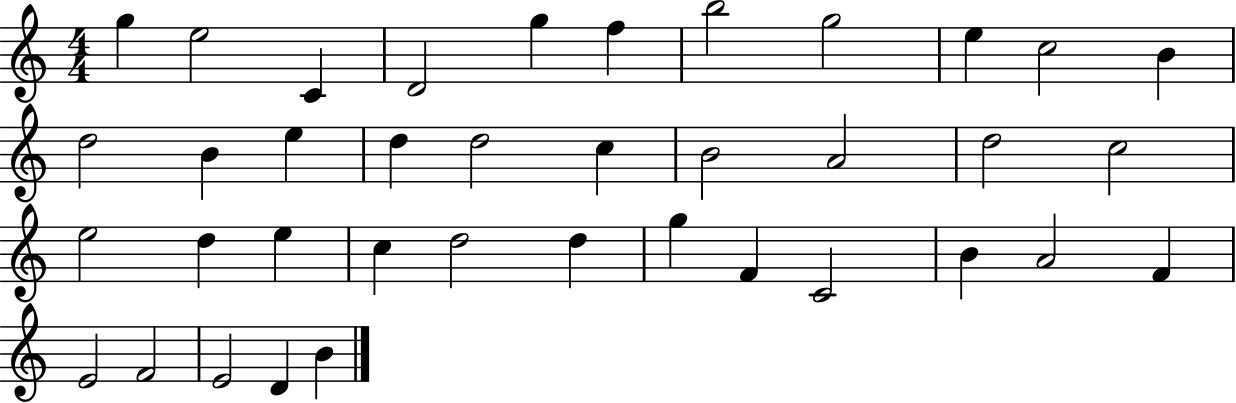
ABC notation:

X:1
T:
M:4/4
L:1/8
K:C
g2 e4 C2 | D4 g2 f2 | b4 g4 | e2 c4 B2 |
d4 B2 e2 | d2 d4 c2 | B4 A4 | d4 c4 |
e4 d2 e2 | c2 d4 d2 | g2 F2 C4 | B2 A4 F2 |
E4 F4 | E4 D2 B2 |]